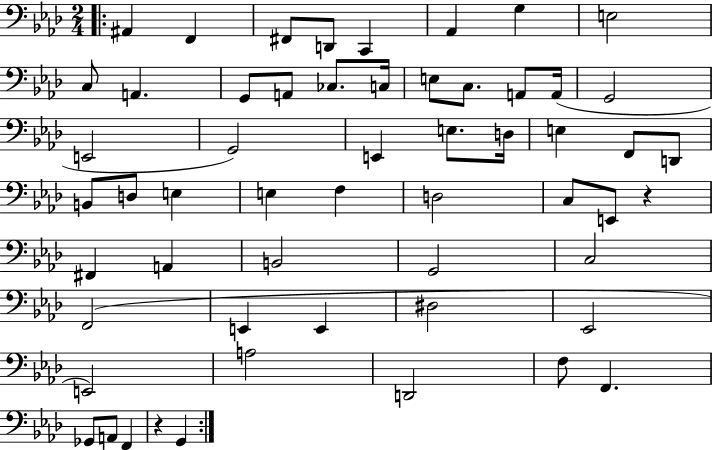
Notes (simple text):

A#2/q F2/q F#2/e D2/e C2/q Ab2/q G3/q E3/h C3/e A2/q. G2/e A2/e Cb3/e. C3/s E3/e C3/e. A2/e A2/s G2/h E2/h G2/h E2/q E3/e. D3/s E3/q F2/e D2/e B2/e D3/e E3/q E3/q F3/q D3/h C3/e E2/e R/q F#2/q A2/q B2/h G2/h C3/h F2/h E2/q E2/q D#3/h Eb2/h E2/h A3/h D2/h F3/e F2/q. Gb2/e A2/e F2/q R/q G2/q